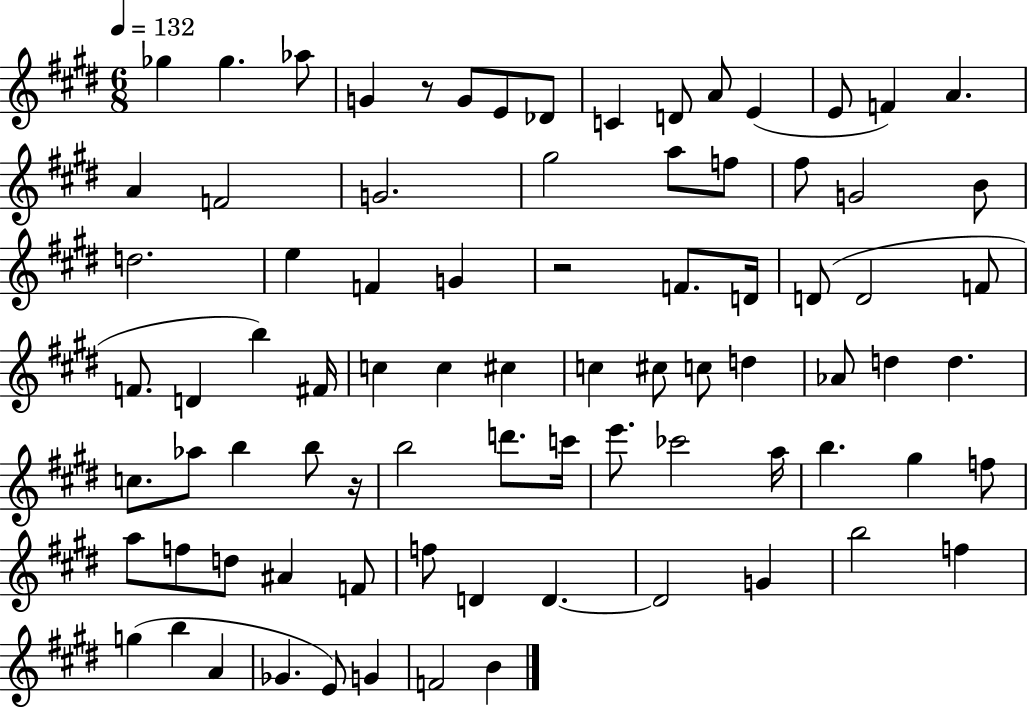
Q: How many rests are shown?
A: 3